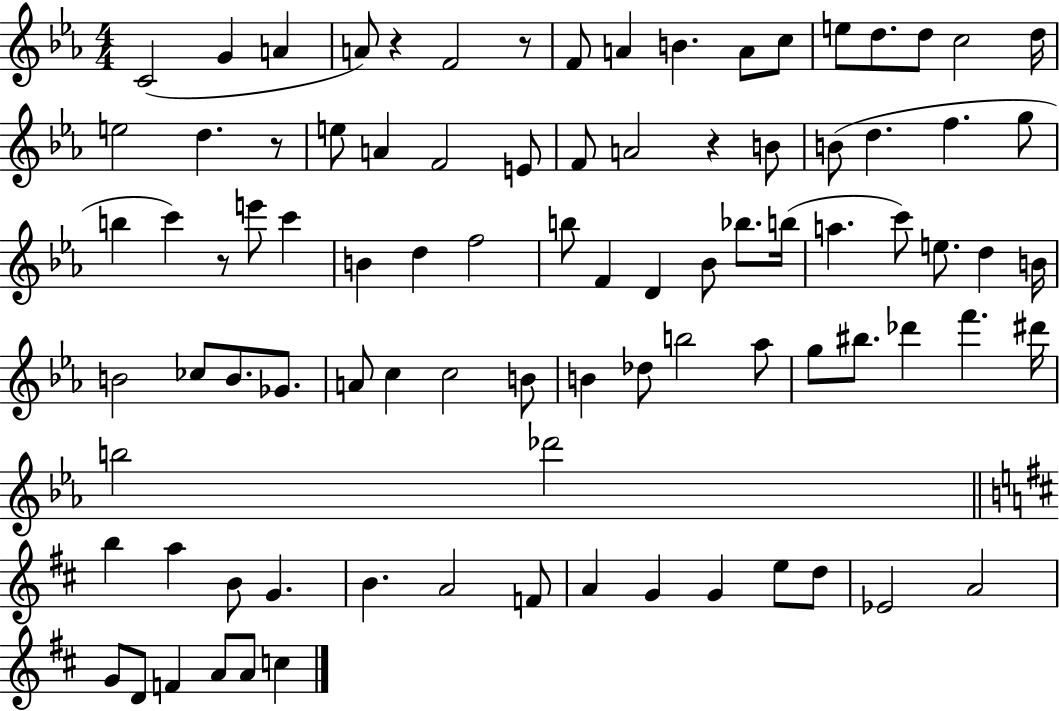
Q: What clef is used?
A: treble